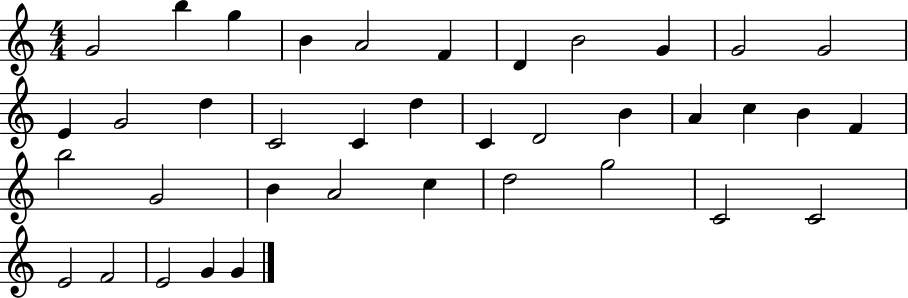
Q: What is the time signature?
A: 4/4